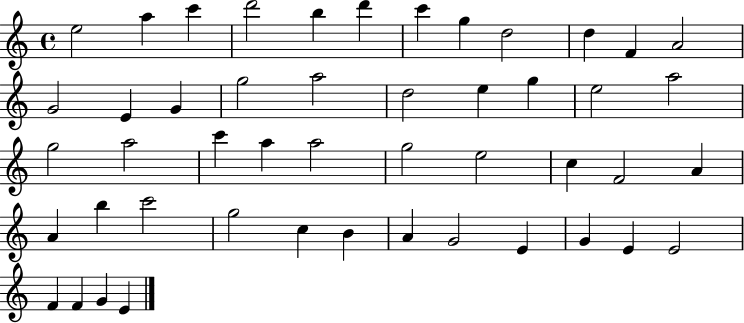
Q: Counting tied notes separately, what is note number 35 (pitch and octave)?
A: C6